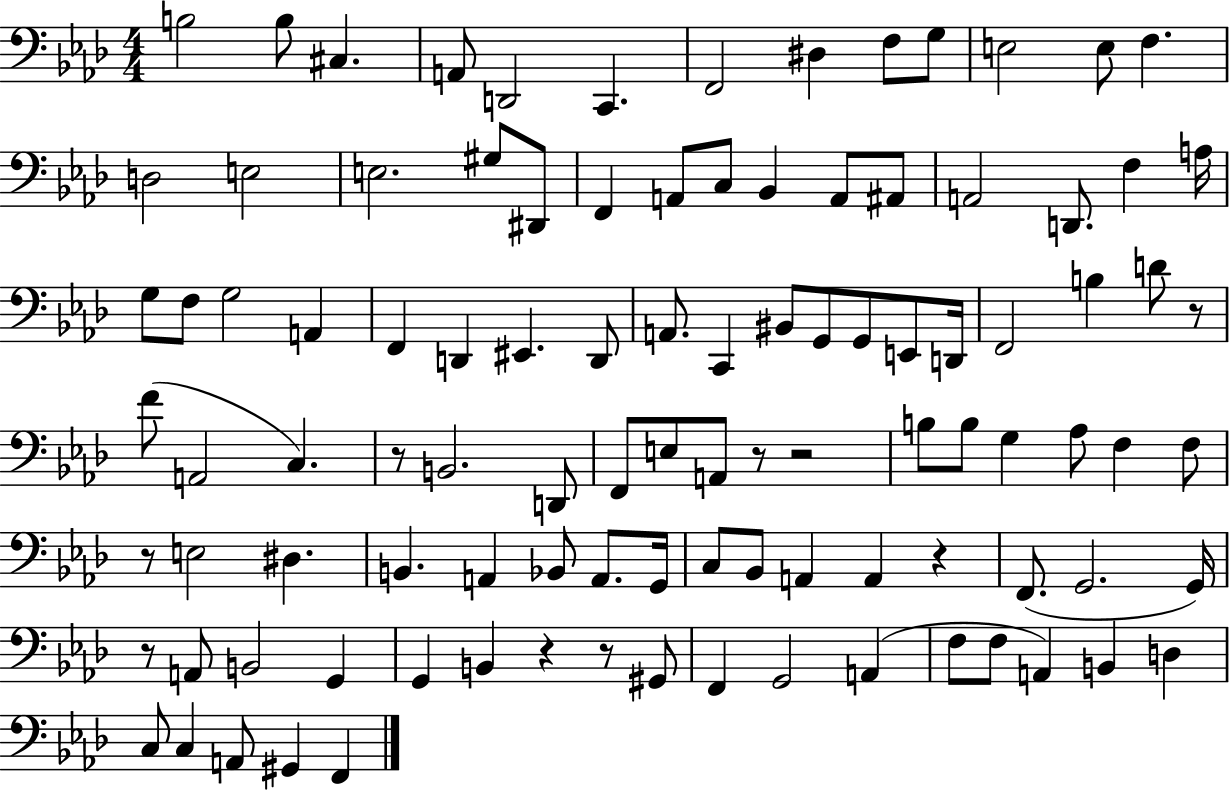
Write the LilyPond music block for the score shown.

{
  \clef bass
  \numericTimeSignature
  \time 4/4
  \key aes \major
  b2 b8 cis4. | a,8 d,2 c,4. | f,2 dis4 f8 g8 | e2 e8 f4. | \break d2 e2 | e2. gis8 dis,8 | f,4 a,8 c8 bes,4 a,8 ais,8 | a,2 d,8. f4 a16 | \break g8 f8 g2 a,4 | f,4 d,4 eis,4. d,8 | a,8. c,4 bis,8 g,8 g,8 e,8 d,16 | f,2 b4 d'8 r8 | \break f'8( a,2 c4.) | r8 b,2. d,8 | f,8 e8 a,8 r8 r2 | b8 b8 g4 aes8 f4 f8 | \break r8 e2 dis4. | b,4. a,4 bes,8 a,8. g,16 | c8 bes,8 a,4 a,4 r4 | f,8.( g,2. g,16) | \break r8 a,8 b,2 g,4 | g,4 b,4 r4 r8 gis,8 | f,4 g,2 a,4( | f8 f8 a,4) b,4 d4 | \break c8 c4 a,8 gis,4 f,4 | \bar "|."
}